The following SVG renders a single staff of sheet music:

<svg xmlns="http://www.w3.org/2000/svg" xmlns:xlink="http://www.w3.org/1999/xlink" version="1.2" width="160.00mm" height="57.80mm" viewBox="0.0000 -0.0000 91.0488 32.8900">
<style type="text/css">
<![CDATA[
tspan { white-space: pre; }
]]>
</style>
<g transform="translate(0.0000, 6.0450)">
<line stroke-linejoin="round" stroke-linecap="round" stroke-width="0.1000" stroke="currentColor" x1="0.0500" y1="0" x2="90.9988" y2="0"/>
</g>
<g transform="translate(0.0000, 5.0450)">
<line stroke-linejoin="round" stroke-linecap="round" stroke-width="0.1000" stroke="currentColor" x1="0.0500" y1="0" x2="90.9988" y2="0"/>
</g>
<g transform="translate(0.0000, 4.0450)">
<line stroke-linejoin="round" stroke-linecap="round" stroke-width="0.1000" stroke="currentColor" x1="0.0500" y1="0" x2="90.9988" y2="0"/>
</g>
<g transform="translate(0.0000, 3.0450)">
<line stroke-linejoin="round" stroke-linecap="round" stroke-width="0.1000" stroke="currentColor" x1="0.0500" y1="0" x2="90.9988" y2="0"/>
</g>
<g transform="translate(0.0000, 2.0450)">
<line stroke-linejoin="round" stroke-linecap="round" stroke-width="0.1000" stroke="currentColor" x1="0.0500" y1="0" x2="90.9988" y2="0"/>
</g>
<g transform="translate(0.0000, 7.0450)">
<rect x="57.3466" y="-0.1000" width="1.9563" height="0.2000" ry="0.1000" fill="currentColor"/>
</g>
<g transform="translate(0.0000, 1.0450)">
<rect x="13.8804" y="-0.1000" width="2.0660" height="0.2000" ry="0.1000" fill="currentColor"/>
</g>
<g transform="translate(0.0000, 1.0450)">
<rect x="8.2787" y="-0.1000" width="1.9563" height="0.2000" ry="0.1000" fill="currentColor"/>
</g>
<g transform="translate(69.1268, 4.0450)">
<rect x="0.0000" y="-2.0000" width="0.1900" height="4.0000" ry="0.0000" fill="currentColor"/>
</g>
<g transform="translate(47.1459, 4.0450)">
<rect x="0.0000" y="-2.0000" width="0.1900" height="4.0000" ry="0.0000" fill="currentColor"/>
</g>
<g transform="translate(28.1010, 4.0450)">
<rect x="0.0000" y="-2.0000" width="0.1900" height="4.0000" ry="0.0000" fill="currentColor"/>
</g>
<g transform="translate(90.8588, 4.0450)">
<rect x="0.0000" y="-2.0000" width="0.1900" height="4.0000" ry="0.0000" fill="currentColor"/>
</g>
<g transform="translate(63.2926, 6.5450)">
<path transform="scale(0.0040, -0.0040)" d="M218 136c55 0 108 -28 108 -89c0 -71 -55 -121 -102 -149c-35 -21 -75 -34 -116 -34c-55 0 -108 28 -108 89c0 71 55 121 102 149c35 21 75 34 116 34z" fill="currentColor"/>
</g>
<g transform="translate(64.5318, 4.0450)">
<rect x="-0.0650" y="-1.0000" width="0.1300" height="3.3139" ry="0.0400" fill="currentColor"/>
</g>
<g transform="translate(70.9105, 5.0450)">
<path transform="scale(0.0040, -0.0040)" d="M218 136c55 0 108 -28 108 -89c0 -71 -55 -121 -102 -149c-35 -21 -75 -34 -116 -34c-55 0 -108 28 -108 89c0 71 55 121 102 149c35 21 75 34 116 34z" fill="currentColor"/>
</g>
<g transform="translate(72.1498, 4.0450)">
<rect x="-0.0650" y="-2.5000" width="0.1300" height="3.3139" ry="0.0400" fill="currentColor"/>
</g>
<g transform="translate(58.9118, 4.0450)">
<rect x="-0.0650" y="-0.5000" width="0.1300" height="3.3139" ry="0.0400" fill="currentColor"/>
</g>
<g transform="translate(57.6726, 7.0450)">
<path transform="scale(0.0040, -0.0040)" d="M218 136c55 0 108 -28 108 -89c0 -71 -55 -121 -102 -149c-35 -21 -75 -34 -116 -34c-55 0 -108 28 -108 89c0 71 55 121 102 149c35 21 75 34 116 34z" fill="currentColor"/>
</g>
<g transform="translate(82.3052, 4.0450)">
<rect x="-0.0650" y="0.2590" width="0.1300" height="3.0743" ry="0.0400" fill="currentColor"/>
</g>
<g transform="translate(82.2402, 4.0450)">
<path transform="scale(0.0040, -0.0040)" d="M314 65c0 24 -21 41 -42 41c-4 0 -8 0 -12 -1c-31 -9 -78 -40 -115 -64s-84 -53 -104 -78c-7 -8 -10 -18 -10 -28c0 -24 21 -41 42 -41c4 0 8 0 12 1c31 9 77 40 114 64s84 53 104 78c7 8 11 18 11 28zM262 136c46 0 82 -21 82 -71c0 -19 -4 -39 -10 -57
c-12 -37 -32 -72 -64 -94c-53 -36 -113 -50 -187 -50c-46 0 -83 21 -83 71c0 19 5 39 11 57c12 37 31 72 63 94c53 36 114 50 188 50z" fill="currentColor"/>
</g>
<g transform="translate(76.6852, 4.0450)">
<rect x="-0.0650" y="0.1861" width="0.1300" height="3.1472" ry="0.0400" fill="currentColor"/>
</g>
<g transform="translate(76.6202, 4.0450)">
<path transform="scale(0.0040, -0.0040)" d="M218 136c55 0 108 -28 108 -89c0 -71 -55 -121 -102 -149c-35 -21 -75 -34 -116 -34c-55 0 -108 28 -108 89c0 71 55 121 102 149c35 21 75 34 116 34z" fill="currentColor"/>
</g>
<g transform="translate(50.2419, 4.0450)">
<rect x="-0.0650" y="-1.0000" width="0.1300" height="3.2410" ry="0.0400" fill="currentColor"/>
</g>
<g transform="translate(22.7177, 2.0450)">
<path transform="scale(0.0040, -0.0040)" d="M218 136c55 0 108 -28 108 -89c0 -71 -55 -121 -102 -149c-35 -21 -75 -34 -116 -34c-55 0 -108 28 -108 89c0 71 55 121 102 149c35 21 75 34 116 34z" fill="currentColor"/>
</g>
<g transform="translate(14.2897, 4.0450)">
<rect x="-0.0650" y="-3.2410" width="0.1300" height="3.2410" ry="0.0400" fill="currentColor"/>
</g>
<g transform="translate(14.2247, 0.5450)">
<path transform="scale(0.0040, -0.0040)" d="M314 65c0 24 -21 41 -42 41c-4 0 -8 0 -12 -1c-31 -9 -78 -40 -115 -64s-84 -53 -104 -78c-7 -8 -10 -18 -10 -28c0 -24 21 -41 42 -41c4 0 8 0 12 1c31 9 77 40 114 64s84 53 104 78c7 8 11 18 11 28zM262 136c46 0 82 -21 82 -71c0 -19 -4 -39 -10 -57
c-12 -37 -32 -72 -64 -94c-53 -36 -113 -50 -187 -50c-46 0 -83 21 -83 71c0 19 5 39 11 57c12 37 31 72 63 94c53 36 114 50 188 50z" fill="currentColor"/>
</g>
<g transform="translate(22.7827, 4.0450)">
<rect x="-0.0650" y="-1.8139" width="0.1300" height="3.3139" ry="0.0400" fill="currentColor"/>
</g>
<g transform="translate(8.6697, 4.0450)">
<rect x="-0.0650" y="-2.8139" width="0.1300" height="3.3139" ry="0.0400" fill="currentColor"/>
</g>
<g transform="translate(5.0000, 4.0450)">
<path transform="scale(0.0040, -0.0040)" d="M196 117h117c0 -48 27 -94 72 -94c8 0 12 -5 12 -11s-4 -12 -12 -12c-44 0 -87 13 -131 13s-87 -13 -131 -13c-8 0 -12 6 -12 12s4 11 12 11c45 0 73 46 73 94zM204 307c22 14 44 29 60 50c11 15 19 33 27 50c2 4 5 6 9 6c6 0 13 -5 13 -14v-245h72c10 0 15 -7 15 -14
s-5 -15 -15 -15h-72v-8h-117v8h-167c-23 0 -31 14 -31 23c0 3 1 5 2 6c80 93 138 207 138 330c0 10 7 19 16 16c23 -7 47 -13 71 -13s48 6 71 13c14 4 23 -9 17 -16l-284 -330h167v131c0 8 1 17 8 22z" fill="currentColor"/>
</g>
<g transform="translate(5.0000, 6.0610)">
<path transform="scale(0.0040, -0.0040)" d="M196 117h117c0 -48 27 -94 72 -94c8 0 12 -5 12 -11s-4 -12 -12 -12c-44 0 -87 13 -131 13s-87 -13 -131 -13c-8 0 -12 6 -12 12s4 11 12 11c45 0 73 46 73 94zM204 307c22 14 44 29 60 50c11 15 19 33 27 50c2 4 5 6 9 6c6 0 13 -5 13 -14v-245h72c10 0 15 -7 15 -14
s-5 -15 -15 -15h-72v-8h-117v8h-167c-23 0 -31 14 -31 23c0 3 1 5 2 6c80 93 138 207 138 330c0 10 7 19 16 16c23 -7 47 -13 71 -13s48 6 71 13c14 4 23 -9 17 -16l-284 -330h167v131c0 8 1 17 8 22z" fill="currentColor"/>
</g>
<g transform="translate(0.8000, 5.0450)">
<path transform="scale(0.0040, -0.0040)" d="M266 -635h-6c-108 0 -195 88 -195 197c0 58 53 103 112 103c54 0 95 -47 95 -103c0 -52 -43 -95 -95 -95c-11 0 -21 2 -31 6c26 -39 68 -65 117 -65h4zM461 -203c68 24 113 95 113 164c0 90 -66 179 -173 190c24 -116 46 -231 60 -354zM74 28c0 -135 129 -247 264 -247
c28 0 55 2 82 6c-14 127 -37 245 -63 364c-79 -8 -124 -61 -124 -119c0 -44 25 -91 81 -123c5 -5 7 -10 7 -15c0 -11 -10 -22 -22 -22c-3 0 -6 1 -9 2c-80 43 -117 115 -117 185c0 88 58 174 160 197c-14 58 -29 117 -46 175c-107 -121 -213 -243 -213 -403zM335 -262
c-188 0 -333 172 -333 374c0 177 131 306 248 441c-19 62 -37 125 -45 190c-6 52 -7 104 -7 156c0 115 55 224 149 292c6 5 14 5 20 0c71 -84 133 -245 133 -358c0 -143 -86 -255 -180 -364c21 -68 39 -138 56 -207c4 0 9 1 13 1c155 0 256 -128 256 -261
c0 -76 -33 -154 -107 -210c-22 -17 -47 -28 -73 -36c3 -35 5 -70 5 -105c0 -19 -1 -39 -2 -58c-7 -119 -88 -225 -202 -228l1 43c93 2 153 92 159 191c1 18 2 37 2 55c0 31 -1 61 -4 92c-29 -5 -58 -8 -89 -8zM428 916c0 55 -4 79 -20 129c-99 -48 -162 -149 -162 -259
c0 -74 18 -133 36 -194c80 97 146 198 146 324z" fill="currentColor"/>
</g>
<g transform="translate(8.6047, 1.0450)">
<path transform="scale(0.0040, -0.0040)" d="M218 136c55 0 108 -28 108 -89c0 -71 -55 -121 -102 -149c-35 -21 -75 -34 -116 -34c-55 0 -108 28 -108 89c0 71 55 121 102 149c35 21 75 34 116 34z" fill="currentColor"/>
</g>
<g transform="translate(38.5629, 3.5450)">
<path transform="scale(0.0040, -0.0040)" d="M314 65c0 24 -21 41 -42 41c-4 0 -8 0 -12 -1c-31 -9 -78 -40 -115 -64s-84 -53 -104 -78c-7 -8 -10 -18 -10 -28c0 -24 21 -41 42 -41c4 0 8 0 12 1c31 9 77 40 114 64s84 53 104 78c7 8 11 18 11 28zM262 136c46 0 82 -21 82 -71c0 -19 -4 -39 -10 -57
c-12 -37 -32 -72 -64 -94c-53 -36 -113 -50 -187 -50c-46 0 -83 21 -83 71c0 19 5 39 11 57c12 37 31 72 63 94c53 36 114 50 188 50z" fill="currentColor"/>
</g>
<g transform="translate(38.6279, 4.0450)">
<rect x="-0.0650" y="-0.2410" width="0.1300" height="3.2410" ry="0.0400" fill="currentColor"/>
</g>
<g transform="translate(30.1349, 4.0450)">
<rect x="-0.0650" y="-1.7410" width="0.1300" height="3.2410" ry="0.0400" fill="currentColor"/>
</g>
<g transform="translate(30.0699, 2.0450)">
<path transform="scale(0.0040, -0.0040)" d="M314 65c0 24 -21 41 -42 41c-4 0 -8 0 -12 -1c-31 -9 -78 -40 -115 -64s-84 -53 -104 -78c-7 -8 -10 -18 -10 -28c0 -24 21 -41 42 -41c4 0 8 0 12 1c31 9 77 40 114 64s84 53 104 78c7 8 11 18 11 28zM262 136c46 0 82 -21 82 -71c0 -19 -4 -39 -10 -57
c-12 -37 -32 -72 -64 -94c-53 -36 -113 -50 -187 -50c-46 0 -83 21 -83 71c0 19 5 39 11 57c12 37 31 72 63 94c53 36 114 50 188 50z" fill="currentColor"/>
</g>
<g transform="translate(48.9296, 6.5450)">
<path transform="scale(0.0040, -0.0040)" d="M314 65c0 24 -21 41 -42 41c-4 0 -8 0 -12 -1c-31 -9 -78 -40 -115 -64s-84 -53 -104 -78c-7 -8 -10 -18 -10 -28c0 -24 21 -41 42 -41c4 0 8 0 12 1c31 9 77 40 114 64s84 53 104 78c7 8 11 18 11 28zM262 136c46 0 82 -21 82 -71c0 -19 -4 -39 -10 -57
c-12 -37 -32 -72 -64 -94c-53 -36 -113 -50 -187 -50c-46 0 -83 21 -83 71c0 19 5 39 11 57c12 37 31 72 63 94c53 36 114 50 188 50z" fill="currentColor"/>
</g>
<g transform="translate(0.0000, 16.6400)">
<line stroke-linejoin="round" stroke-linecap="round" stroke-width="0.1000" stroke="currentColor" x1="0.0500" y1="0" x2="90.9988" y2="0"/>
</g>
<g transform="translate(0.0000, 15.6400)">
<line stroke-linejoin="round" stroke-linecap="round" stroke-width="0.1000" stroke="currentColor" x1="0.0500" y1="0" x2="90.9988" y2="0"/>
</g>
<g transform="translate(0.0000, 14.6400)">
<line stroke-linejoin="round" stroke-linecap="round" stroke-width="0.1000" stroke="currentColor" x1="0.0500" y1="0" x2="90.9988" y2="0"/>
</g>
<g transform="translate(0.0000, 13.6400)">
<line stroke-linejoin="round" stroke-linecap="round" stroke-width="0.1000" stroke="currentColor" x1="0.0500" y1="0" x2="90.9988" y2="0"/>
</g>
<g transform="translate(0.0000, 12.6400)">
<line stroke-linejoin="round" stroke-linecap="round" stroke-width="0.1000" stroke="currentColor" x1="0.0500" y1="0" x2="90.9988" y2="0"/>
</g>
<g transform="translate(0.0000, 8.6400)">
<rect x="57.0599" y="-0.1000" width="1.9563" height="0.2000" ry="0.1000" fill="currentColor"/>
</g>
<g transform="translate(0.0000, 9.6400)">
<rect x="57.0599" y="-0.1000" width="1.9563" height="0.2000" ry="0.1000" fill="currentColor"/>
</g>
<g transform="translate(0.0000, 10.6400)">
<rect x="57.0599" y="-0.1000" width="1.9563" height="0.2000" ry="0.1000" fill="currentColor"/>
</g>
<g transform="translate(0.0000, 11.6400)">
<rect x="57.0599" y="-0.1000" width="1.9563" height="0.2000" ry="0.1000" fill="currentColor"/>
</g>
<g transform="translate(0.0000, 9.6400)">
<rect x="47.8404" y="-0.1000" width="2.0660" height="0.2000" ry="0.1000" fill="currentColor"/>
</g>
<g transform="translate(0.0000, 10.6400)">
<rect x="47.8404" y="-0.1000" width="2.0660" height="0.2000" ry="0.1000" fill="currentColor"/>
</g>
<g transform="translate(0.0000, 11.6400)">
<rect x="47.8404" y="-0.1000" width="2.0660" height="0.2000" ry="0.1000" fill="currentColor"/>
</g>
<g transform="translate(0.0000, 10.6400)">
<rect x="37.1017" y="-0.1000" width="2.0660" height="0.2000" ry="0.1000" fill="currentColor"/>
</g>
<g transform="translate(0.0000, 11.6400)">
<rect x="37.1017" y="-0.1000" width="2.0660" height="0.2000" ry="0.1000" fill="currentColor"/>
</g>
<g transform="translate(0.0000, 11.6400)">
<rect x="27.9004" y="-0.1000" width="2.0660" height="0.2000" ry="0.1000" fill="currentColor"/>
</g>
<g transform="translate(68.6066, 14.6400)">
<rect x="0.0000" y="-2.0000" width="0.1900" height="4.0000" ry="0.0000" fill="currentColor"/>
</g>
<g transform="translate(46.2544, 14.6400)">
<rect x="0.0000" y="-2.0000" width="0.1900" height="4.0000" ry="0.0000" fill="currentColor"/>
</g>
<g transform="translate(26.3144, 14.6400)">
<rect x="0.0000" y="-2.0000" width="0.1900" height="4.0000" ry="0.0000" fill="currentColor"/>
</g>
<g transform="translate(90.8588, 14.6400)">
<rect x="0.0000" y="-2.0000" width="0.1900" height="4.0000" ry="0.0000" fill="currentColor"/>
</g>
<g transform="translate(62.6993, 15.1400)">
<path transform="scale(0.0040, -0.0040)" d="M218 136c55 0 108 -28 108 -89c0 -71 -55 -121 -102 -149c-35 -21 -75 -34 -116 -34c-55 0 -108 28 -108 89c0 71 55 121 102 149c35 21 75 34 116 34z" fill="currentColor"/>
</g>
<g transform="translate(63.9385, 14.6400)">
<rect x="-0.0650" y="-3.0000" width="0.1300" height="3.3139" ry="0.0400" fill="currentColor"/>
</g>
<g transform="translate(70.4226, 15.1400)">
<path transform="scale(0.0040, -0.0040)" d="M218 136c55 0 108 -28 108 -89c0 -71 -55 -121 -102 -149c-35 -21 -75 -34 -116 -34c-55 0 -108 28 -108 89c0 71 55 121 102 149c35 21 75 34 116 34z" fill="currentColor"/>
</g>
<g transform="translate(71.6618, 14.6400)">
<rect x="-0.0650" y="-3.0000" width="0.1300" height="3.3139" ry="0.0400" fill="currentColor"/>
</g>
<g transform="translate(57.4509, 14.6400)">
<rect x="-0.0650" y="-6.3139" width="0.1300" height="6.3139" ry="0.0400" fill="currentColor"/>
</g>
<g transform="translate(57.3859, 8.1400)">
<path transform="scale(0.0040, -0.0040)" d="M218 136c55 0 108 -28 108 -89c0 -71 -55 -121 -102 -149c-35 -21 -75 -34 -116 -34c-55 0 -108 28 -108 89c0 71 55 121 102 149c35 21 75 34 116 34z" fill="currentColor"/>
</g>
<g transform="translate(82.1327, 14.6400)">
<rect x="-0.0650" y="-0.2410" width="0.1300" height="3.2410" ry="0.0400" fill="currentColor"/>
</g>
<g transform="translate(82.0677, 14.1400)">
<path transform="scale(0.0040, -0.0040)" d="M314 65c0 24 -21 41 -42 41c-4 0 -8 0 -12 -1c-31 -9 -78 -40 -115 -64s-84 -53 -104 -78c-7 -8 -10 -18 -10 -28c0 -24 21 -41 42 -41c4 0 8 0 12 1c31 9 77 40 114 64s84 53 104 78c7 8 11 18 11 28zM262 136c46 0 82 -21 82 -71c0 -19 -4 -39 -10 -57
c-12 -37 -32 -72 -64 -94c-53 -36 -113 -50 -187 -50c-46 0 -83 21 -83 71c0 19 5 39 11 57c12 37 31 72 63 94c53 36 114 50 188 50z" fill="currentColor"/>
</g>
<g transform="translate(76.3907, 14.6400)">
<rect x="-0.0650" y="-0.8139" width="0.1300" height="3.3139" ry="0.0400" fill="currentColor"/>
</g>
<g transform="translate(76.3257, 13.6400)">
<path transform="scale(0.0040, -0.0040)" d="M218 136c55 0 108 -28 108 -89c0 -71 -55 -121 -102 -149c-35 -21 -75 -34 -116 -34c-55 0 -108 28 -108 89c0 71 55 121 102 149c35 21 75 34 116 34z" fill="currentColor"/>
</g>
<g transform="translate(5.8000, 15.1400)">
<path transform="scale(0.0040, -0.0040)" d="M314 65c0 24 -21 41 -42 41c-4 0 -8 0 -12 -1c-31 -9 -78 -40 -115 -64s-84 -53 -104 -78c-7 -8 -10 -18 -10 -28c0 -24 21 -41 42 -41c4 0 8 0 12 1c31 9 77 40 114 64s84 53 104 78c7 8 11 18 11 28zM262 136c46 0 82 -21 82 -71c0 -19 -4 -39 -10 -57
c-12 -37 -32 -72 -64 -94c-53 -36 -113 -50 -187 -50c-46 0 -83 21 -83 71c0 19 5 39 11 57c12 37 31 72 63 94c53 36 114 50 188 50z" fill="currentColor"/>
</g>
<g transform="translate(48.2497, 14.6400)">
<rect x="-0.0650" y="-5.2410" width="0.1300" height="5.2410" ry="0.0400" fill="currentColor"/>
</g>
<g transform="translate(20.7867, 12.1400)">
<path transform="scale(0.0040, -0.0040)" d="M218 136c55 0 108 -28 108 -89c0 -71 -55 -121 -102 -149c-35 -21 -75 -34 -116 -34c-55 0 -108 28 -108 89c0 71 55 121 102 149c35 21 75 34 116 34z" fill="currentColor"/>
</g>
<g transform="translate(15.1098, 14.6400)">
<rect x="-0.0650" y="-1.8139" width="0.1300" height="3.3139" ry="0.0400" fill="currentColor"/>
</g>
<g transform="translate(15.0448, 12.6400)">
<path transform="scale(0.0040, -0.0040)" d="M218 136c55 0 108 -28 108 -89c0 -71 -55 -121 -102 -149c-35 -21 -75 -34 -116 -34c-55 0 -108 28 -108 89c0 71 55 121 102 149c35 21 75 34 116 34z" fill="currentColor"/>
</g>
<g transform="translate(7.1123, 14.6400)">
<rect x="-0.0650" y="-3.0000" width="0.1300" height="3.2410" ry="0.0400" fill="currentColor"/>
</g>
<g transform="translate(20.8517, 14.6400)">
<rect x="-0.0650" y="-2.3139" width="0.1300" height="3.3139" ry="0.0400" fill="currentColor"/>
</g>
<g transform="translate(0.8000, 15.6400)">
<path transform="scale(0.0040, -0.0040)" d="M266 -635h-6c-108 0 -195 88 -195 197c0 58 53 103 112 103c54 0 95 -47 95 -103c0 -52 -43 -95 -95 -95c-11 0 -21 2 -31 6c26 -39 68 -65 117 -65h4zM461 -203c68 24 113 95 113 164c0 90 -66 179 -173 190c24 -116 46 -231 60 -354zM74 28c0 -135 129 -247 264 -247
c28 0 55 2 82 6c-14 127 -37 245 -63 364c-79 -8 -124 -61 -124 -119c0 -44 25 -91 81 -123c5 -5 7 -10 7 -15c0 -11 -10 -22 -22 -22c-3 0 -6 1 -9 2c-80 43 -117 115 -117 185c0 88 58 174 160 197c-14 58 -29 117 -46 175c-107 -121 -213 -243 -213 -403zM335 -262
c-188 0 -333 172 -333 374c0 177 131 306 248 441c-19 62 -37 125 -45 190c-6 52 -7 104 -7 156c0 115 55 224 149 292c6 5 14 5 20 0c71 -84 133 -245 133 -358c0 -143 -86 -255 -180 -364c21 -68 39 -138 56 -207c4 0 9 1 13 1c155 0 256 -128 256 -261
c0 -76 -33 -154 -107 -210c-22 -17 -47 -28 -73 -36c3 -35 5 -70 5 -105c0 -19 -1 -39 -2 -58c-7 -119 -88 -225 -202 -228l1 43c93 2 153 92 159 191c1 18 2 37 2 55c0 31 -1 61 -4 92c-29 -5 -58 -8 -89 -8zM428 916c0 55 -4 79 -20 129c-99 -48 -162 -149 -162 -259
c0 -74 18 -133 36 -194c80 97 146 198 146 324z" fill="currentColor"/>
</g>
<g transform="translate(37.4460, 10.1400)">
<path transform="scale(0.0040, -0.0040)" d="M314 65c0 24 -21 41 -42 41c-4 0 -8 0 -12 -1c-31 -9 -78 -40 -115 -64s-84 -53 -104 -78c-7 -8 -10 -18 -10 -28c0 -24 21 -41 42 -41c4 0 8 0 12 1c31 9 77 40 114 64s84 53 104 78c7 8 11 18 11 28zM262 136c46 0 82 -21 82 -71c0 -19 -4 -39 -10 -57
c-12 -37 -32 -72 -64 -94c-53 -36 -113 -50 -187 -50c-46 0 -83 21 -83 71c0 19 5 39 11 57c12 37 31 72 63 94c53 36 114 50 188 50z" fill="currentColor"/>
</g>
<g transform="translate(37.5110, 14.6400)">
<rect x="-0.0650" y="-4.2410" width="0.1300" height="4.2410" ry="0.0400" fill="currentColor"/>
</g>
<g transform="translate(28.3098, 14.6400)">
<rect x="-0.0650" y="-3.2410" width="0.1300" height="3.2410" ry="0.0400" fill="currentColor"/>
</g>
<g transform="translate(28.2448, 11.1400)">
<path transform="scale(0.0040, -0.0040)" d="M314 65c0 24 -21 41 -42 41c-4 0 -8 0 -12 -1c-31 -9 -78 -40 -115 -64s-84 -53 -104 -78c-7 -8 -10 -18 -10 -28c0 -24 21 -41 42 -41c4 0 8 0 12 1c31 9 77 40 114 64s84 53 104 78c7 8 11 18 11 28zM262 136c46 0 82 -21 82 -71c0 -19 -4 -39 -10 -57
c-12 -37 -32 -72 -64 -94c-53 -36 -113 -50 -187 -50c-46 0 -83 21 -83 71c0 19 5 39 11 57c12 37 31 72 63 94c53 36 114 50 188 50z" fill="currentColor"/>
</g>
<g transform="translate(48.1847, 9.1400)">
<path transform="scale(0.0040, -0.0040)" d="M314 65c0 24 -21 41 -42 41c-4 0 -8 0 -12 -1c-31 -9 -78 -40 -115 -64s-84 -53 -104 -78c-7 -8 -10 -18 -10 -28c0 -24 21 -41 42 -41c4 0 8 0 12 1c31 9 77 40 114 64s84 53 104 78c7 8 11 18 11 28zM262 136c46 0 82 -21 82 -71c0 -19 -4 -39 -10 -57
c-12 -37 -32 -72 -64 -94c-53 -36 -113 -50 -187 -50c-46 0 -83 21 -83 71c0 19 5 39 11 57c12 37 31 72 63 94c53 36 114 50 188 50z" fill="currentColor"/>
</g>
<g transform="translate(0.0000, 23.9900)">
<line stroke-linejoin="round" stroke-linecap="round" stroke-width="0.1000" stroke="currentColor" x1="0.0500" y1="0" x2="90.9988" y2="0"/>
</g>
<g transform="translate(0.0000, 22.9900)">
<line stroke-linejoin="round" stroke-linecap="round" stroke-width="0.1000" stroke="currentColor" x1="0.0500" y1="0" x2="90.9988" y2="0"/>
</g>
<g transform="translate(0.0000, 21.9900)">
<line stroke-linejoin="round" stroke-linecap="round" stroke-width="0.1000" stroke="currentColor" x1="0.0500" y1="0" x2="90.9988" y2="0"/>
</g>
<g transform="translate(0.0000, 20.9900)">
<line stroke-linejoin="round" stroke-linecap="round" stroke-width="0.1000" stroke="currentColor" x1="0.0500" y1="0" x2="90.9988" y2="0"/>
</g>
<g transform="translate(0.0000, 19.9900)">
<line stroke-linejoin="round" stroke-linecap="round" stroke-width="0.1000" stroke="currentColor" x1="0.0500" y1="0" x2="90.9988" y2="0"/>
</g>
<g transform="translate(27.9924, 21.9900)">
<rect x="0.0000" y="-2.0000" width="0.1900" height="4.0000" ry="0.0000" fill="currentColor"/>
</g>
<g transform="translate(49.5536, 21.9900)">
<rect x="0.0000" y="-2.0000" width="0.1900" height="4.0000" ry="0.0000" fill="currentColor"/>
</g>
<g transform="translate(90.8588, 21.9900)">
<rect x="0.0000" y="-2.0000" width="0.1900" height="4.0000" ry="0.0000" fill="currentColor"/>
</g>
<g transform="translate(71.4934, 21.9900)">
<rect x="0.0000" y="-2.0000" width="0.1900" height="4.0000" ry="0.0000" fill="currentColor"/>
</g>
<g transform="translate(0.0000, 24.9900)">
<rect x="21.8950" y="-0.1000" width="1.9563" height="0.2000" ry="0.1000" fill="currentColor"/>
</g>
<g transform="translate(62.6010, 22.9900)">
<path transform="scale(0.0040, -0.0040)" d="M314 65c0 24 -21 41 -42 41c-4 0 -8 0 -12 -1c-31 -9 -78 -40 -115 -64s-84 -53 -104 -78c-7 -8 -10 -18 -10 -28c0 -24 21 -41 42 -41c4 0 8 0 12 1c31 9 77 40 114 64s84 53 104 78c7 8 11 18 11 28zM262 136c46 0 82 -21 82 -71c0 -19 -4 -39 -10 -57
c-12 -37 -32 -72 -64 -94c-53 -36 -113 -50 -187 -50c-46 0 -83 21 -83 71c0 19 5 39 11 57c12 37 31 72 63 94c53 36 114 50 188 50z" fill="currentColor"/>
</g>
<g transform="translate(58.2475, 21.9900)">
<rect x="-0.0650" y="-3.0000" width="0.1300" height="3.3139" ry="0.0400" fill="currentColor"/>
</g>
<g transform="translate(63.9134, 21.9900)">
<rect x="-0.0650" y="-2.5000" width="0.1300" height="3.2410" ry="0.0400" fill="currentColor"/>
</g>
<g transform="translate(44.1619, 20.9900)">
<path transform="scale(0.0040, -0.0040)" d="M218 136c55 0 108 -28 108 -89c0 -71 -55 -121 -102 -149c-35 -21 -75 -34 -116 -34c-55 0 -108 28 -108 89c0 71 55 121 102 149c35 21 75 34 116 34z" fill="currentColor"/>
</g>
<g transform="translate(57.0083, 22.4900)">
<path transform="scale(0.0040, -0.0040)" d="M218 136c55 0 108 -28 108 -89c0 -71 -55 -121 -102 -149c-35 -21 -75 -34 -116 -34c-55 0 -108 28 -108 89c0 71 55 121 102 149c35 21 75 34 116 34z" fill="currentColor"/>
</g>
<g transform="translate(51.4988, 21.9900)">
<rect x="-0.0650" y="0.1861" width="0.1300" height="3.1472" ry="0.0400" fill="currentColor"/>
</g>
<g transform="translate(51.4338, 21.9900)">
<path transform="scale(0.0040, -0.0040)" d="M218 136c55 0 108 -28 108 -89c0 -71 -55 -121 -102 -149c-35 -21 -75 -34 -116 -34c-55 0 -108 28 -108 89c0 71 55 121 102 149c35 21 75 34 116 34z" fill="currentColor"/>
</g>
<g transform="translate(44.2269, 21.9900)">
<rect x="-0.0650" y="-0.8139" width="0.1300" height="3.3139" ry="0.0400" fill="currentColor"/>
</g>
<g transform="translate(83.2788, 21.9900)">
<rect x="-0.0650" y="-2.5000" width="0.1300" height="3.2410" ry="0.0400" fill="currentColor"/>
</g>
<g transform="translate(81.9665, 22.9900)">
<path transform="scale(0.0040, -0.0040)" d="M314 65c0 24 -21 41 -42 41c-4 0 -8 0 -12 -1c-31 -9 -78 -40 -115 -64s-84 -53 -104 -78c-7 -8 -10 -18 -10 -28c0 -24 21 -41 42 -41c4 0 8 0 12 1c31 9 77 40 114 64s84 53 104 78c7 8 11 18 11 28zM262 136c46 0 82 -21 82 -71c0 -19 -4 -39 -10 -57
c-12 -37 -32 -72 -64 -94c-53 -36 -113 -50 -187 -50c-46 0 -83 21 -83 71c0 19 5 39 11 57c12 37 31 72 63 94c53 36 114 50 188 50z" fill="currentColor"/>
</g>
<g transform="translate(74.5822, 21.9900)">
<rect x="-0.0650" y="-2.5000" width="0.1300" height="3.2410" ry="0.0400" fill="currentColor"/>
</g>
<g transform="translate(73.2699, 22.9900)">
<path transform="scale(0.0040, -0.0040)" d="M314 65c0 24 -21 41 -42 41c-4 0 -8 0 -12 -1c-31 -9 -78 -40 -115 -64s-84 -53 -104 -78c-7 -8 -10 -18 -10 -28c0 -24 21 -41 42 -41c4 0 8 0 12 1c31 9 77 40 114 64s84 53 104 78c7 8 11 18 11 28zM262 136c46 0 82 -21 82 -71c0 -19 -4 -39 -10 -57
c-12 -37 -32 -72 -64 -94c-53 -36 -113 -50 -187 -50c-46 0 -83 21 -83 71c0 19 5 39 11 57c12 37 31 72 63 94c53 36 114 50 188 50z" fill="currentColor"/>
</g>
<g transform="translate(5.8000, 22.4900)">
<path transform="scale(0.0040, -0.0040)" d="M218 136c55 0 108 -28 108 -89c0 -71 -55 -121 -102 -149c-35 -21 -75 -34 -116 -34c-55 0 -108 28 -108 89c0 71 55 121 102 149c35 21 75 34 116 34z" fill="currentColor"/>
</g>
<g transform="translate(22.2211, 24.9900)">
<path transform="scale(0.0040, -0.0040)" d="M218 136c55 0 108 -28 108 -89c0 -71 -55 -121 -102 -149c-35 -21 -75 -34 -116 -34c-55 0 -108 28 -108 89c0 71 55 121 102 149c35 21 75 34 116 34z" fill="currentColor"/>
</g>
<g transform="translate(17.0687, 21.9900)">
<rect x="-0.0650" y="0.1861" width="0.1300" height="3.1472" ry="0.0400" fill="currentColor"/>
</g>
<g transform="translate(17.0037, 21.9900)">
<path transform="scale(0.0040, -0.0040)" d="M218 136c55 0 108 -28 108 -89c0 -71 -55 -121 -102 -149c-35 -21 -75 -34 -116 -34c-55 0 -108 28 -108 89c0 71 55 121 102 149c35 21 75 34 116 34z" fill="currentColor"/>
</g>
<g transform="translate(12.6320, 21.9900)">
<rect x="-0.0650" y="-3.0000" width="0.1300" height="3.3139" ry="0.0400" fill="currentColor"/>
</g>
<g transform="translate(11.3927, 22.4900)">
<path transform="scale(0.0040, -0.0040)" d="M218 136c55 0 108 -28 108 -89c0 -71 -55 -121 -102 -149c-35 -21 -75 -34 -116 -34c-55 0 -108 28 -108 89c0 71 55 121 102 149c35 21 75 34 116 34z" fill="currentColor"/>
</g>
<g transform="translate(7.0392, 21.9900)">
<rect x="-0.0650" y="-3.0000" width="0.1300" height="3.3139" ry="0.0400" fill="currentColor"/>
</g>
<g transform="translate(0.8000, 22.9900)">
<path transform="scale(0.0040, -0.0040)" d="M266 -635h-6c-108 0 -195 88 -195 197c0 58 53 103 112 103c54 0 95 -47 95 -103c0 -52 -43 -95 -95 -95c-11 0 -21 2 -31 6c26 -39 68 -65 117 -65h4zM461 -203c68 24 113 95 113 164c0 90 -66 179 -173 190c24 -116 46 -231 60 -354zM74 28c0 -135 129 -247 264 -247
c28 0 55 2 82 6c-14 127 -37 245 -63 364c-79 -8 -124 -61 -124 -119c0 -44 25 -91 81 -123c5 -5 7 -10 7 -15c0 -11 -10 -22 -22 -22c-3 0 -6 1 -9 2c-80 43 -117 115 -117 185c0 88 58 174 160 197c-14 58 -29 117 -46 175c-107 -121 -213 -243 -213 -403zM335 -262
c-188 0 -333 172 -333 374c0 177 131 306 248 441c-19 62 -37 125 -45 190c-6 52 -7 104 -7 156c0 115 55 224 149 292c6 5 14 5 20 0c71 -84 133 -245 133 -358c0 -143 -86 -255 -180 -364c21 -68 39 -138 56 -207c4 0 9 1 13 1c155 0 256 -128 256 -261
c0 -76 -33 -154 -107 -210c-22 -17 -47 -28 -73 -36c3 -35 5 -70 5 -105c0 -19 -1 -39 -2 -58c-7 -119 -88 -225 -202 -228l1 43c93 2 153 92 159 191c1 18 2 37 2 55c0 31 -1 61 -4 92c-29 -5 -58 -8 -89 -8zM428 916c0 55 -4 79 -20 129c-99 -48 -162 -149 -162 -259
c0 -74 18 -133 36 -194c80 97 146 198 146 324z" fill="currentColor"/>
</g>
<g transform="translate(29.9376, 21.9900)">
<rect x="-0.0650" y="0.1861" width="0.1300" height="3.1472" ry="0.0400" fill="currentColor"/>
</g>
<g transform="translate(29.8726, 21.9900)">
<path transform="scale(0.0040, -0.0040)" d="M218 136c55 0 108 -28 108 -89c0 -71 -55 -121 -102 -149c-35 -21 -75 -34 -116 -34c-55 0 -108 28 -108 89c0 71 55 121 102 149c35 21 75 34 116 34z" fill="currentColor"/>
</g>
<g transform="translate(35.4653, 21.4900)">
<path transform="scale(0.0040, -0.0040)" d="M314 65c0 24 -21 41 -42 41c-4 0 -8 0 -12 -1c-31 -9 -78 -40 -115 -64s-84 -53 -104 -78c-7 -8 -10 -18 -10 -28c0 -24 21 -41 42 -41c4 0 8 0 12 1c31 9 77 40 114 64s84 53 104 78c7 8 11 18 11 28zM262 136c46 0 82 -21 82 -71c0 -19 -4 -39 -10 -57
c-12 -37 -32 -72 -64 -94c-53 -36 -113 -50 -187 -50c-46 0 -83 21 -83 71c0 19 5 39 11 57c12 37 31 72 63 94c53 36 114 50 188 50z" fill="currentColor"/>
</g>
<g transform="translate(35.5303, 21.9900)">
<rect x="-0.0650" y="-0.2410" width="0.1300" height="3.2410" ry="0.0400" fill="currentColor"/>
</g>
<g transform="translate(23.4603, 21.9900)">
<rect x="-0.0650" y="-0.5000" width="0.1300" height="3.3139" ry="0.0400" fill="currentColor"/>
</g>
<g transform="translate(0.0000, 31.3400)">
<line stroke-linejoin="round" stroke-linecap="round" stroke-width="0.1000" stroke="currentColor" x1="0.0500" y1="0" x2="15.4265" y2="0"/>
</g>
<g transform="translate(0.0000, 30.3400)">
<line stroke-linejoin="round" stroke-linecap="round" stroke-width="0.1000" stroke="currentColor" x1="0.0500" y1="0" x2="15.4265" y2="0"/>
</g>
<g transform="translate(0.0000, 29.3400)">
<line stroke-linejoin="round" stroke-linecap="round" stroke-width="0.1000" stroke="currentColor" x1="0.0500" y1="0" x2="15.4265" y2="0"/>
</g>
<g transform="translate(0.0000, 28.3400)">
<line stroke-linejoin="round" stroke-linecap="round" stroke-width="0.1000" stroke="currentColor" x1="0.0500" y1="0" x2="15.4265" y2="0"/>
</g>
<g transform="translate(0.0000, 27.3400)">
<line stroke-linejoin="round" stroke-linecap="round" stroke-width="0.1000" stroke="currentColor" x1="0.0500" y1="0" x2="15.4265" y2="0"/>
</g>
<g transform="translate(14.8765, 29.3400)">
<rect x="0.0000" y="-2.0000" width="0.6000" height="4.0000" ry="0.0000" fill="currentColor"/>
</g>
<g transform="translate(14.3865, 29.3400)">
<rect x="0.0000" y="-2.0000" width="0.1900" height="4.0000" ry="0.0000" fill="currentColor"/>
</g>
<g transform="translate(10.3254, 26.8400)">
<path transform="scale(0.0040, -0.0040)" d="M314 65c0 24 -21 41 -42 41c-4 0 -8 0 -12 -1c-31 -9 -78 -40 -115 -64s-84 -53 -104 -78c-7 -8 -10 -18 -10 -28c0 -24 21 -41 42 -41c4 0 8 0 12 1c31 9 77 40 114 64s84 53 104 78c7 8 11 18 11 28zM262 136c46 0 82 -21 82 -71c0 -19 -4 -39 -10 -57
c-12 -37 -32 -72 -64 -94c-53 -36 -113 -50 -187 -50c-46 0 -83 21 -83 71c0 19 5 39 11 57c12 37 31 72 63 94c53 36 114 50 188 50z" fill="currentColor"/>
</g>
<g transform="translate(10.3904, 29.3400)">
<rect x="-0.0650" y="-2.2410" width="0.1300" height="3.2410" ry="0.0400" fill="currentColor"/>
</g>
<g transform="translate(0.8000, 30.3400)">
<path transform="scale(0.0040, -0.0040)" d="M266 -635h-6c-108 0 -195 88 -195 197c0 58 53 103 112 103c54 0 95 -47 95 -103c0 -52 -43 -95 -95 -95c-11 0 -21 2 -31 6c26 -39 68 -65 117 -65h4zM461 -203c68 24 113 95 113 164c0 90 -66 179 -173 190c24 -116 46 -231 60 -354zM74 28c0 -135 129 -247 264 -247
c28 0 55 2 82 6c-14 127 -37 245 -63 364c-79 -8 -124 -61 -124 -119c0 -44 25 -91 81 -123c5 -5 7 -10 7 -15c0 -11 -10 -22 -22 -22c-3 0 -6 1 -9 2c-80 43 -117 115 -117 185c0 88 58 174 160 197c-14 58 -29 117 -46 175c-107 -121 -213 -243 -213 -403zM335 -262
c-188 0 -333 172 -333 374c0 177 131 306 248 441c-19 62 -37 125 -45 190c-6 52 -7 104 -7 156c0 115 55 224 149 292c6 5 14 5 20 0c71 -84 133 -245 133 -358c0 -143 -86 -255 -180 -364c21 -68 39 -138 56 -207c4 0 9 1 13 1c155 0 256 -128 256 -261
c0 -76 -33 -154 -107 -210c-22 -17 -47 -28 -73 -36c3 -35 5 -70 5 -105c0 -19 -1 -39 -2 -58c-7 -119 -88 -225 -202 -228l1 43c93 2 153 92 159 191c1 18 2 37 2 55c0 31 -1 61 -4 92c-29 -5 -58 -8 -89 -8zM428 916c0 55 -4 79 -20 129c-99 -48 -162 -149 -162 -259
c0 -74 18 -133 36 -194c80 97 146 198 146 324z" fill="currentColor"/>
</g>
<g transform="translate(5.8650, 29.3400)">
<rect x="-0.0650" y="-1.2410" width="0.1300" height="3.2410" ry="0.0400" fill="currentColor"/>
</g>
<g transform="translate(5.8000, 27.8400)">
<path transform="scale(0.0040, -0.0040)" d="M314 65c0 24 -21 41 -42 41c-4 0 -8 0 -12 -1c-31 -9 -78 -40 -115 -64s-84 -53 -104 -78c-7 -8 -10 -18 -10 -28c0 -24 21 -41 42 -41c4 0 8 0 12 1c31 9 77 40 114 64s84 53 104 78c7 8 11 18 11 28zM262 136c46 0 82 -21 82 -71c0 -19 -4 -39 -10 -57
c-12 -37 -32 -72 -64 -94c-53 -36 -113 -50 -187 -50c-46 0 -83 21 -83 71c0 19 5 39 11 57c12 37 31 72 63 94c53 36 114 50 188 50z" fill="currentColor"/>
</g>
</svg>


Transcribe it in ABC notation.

X:1
T:
M:4/4
L:1/8
K:C
a2 b4 f2 | f4 c4 | D4 C2 D2 | G2 B2 B4 |
A4 f2 g2 | b4 d'4 | f'4 a'2 A2 | A2 d2 c4 |
A2 A2 B2 C2 | B2 c4 d2 | B2 A2 G4 | G4 G4 |
e4 g4 |]